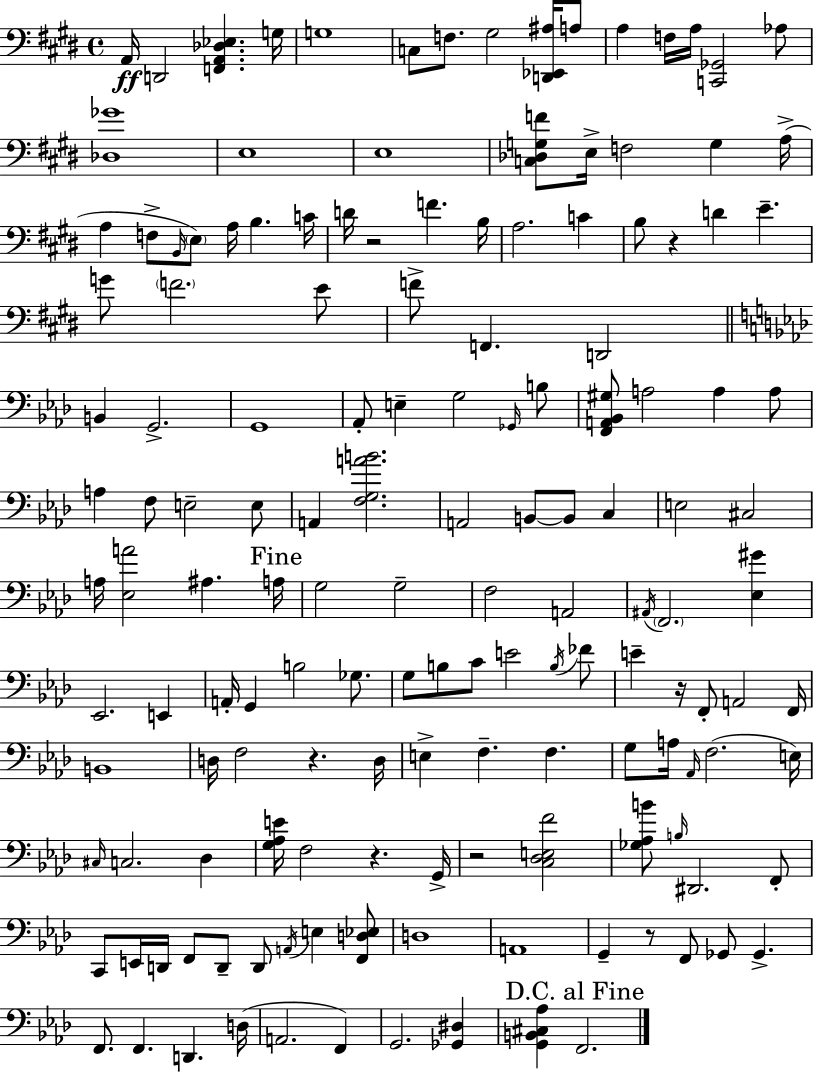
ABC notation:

X:1
T:
M:C
L:1/8
K:E clef=bass
!ff!A,,/2 =D,,4 [=F,,A,,_D,_E,]3 =G,/2 | =G,8 | =C, =F,3/2 G,4 [=D,,_E,,^A,]/2 =A, | A,2 =F,/2 A,/2 [=C,,_G,,]4 _A, |
[_D,_G]8 | E,8 | E,8 | [=C,_D,=G,=F] !accent!E,/2 =F,4 =G,2 (!accent!A,/2 |
A,2 !accent!=F, {B,,/2} E,) A,/2 B,3 =C/2 | =D/2 z4 =F3 B,/2 | A,6 =C2 | B, z2 =D2 !tenuto!E3 |
=G =F6 E | !accent!=F =F,,3 =D,,4 ||
K:Ab clef=bass
=B,,2 !accent!G,,6 | G,,8 | .A,, !tenuto!=E,2 G,4 {_G,,/2} =B, | [F,,=A,,B,,^G,] =A,4 =A,2 =A, |
=A,2 F, !tenuto!=E,4 =E, | =A,,2 [F,G,=A=B]6 | =A,,4 =B,,- =B,, C,2 | =E,4 ^C,4 |
=A,/2 [E,=A]4 ^A,3 =A,/2 "^Fine"| G,4 !tenuto!G,4 | F,4 =A,,4 | {/^A,,/2} F,,6 [E,^G]2 |
E,,6 =E,,2 | .=A,,/2 G,,2 =B,4 _G,3/2 | G, =B, C =E4 {/=B,/2} _F | !tenuto!=E2 z/2 .F,, =A,,4 F,,/2 |
=B,,8 | =D,/2 F,4 z3 =D,/2 | !accent!=E,2 !tenuto!F,3 F,3 | G, =A,/2 {_A,,/2} (F,6 =E,/2) |
{^C,/2} =C,6 D,2 | [G,A,=E]/2 F,4 z3 !accent!G,,/2 | z4 [C,D,=E,F]4 | [_G,A,=B] {=B,/2} ^D,,6 .F,, |
C,, =E,,/2 =D,,/2 F,, !tenuto!=D,, =D,, {/=A,,/2} =E,2 [F,,=D,_E,] | =D,8 | =A,,8 | !tenuto!G,,2 z F,, _G,, !accent!_G,,3 |
F,,3/2 F,,3 =D,,3 (=D,/2 | =A,,6 F,,2) | G,,6 [_G,,^D,]2 | [G,,=B,,^C,A,]2 F,,6 "^D.C. al Fine"|]